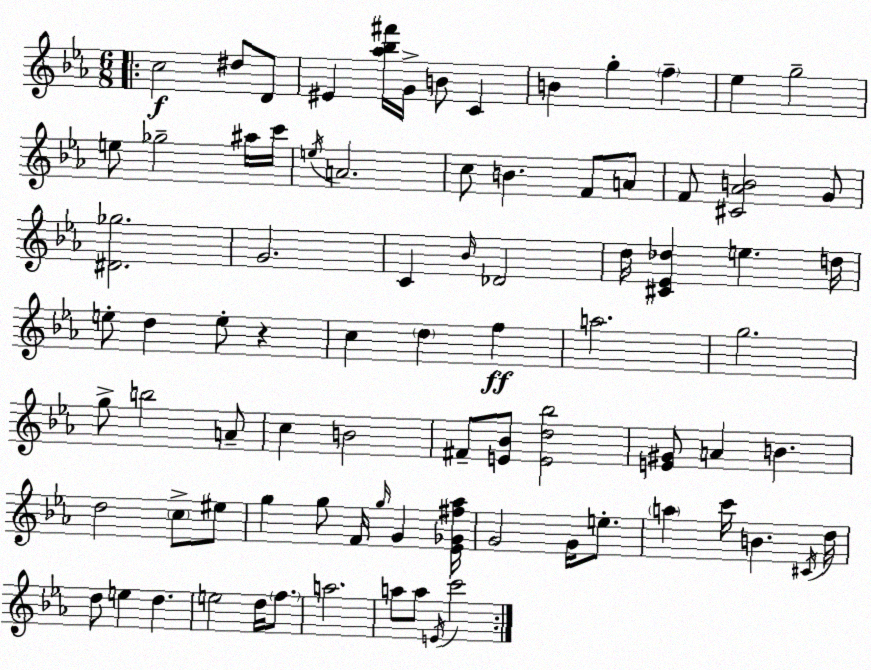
X:1
T:
M:6/8
L:1/8
K:Cm
|: !f!c4 ^d =D | ^E2 [ab^f']/2 !accent!G/2 =B C2 | =B2 .g2 !tenuto!f2 | e2 !tenuto!g4 |
=e !tenuto!_g4 ^a/2 c'/2 | {/=e/2} =A6 | c =B3 F =A | F [^CA=B]4 G |
[^D_g]6 | G6 | C2 {B/2} _D4 | d/2 [^CE_d]2 =e3 =d/2 |
.=e d2 .=e z2 | c2 d2 !ff!f2 | =a6 | g6 |
!accent!g =b4 !tenuto!=A | c2 =B4 | !tenuto!^F [=EB] [=Edb]4 | [=E^G] =A2 =B3 |
d4 !accent!c ^e | g2 g F/2 {g/2} G2 [E_G^fa]/2 | G4 G/2 .=e3/2 | =a2 c'/2 =B3 {/^C/2} d/2 |
d =e2 d3 | =e4 d/2 f3/2 | =a6 | =a =a {/=E/2} c'4 :|